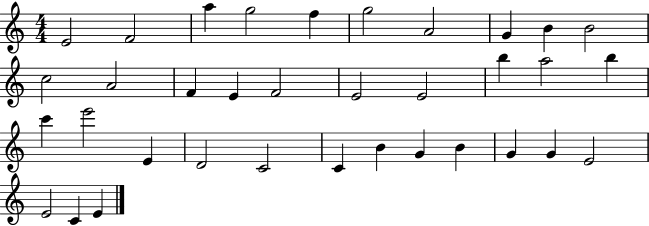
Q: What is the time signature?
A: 4/4